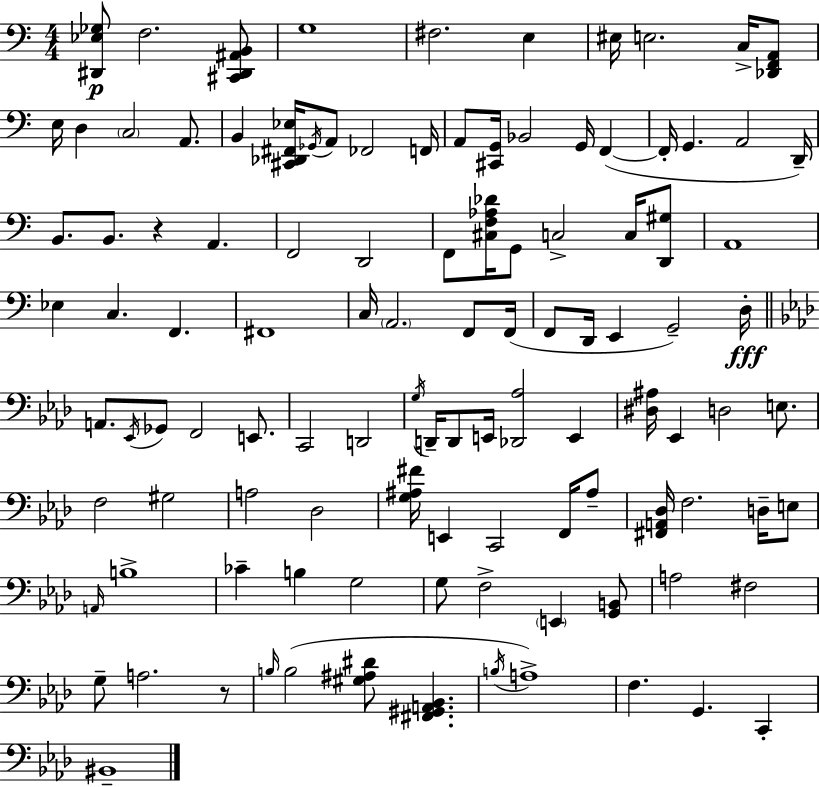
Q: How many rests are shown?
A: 2